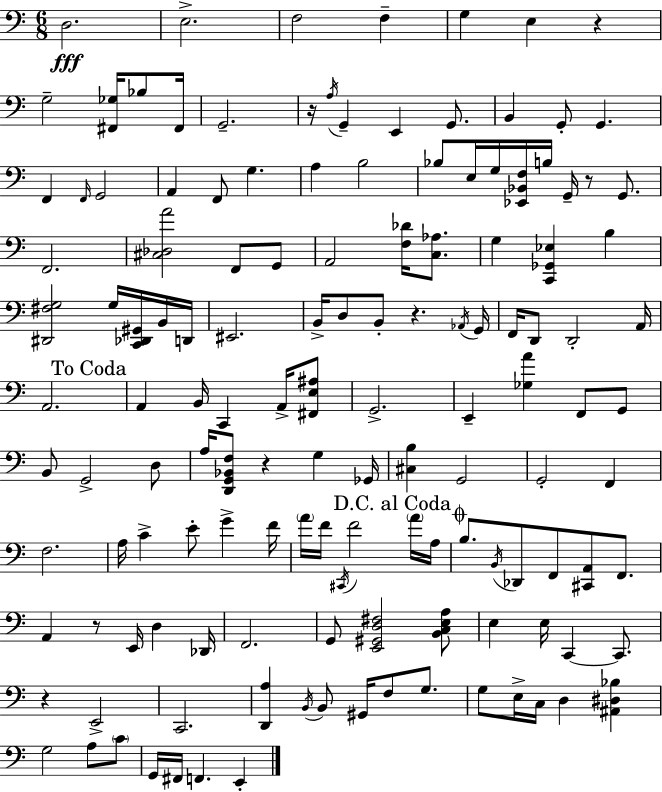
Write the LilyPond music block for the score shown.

{
  \clef bass
  \numericTimeSignature
  \time 6/8
  \key a \minor
  d2.\fff | e2.-> | f2 f4-- | g4 e4 r4 | \break g2-- <fis, ges>16 bes8 fis,16 | g,2.-- | r16 \acciaccatura { a16 } g,4-- e,4 g,8. | b,4 g,8-. g,4. | \break f,4 \grace { f,16 } g,2 | a,4 f,8 g4. | a4 b2 | bes8 e16 g16 <ees, bes, f>16 b16 g,16-- r8 g,8. | \break f,2. | <cis des a'>2 f,8 g,8 | a,2 <f des'>16 <c aes>8. | g4 <c, ges, ees>4 b4 | \break <dis, fis g>2 g16 <c, des, gis,>16 b,16 d,16 | eis,2. | b,16-> d8 b,8-. r4. \acciaccatura { aes,16 } g,16 | f,16 d,8 d,2-. a,16 | \break a,2. | \once \override Score.RehearsalMark.break-visibility = #begin-of-line-invisible \once \override Score.RehearsalMark.self-alignment-X = #RIGHT \mark "To Coda" a,4 b,16 c,4 a,16-> <fis, e ais>8 | g,2.-> | e,4-- <ges a'>4 f,8 g,8 | \break b,8 g,2-> d8 | a16 <d, g, bes, f>8 r4 g4 ges,16 | <cis b>4 g,2 | g,2-. f,4 | \break f2. | a16 c'4-> e'8-. g'4-> f'16 | \parenthesize a'16 f'16 \acciaccatura { cis,16 } f'2 \parenthesize a'16 a16 | \once \override Score.RehearsalMark.break-visibility = #begin-of-line-invisible \once \override Score.RehearsalMark.self-alignment-X = #RIGHT \mark "D.C. al Coda" <>^\markup { \musicglyph "scripts.coda" } b8. \acciaccatura { b,16 } des,8 f,8 <cis, a,>8 f,8. | \break a,4 r8 e,16 d4 des,16 | f,2. | g,8 <e, gis, d fis>2 <b, c e a>8 | e4 e16 c,4~ c,8. | \break r4 e,2-> | c,2. | <d, a>4 \acciaccatura { b,16 } b,8 gis,16 f8 g8. | g8 e16-> c16 d4 <ais, dis bes>4 | \break g2 a8 \parenthesize c'8 | g,16 fis,16 f,4. e,4-. | \bar "|."
}